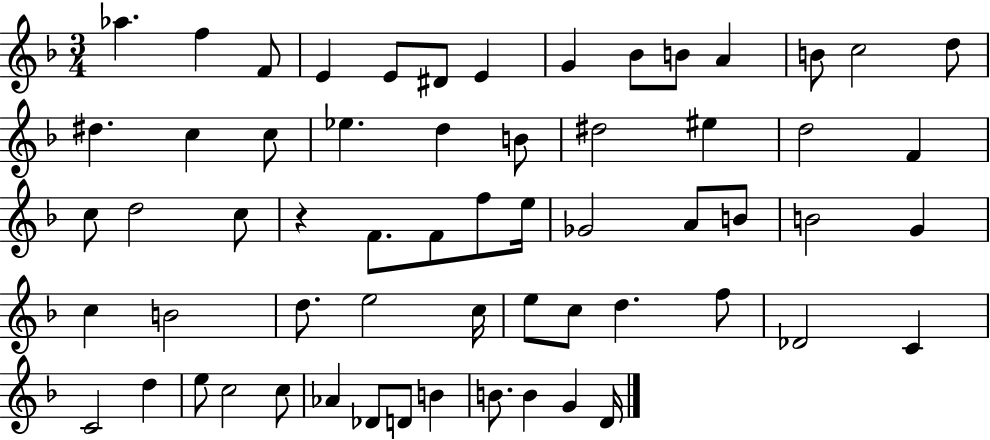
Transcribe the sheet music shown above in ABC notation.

X:1
T:
M:3/4
L:1/8
K:F
_a3 f2 F | E2 E ^D E2 | G2 B =B A2 | =B c4 d |
^d3 c2 c | _e3 d2 =B | ^d4 ^e2 | d4 F2 |
c d4 c | z2 F3/2 F f e/2 | _G4 A =B | =B4 G2 |
c2 =B4 | d3/2 e4 c/2 | e c d3 f | _D4 C2 |
C4 d2 | e c4 c | _A2 _D =D =B2 | =B3/2 =B2 G2 D/2 |]